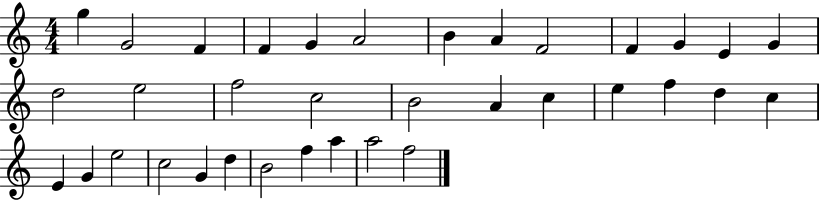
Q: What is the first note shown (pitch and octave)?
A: G5